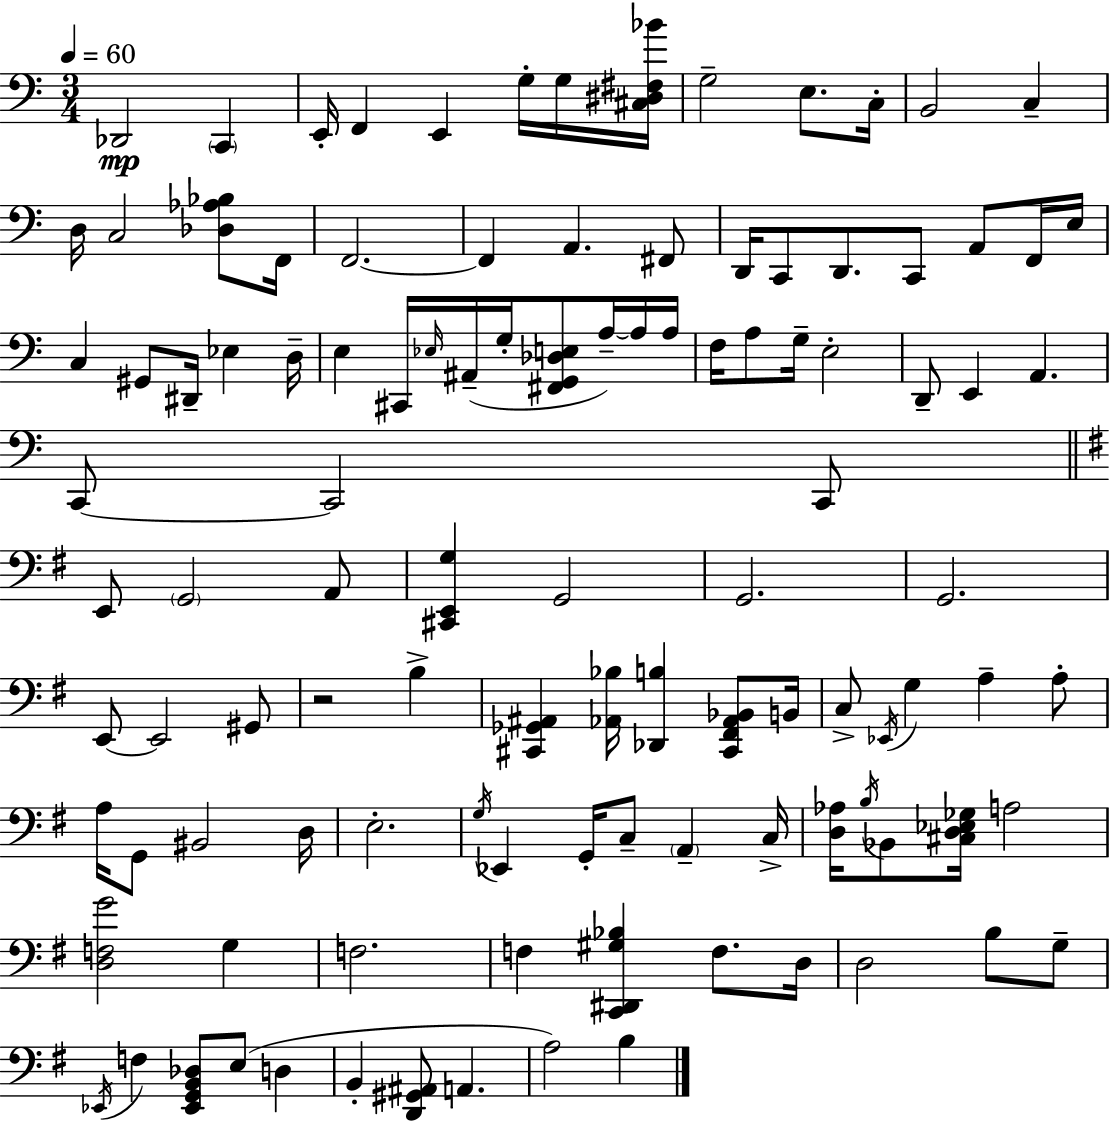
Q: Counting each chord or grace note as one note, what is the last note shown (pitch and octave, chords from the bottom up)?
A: B3